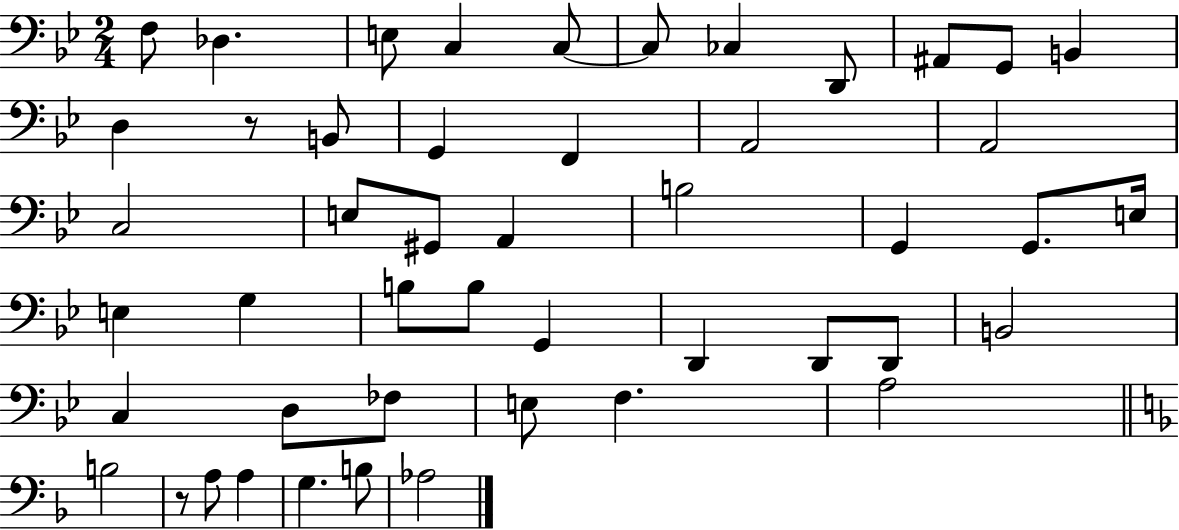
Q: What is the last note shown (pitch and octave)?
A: Ab3